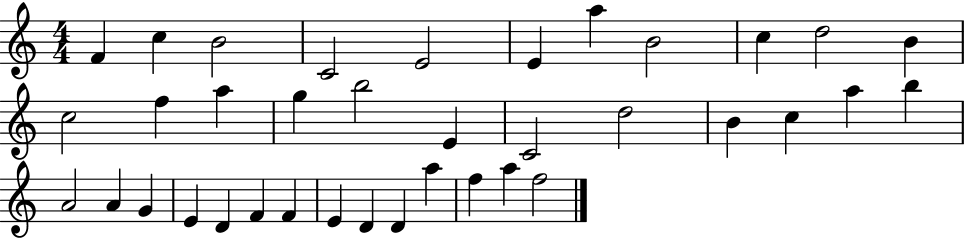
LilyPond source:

{
  \clef treble
  \numericTimeSignature
  \time 4/4
  \key c \major
  f'4 c''4 b'2 | c'2 e'2 | e'4 a''4 b'2 | c''4 d''2 b'4 | \break c''2 f''4 a''4 | g''4 b''2 e'4 | c'2 d''2 | b'4 c''4 a''4 b''4 | \break a'2 a'4 g'4 | e'4 d'4 f'4 f'4 | e'4 d'4 d'4 a''4 | f''4 a''4 f''2 | \break \bar "|."
}